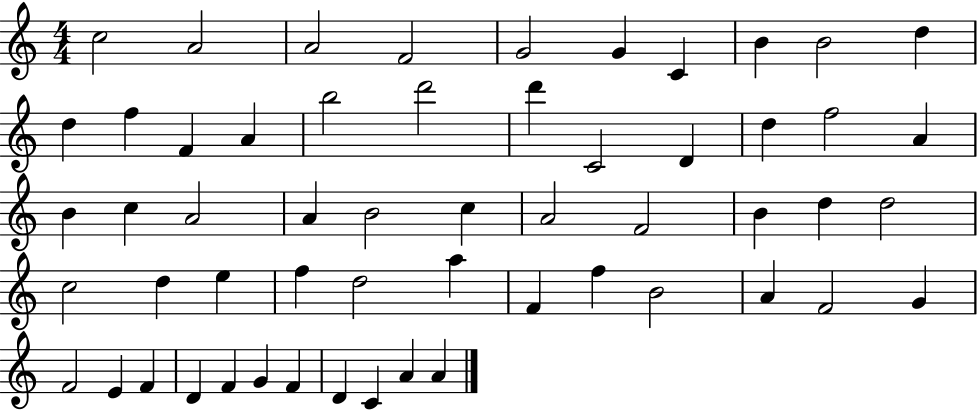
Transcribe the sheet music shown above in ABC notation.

X:1
T:
M:4/4
L:1/8
K:C
c4 A4 | A4 F4 | G4 G2 C2 | B2 B4 d2 |
d2 f2 F2 A2 | b4 d'4 | d'2 C4 D2 | d2 f4 A2 |
B2 c2 A4 | A2 B4 c2 | A4 F4 | B2 d2 d4 |
c4 d2 e2 | f2 d4 a2 | F2 f2 B4 | A2 F4 G2 |
F4 E2 F2 | D2 F2 G2 F2 | D2 C2 A2 A2 |]